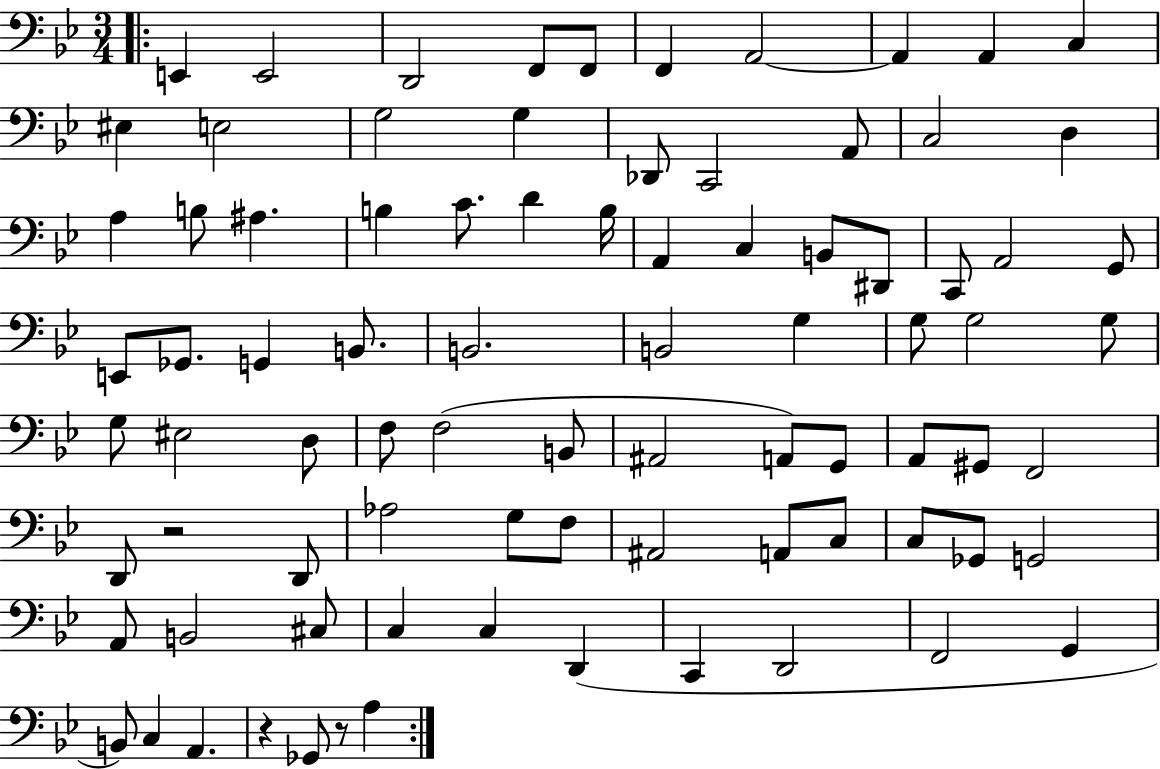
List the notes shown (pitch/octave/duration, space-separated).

E2/q E2/h D2/h F2/e F2/e F2/q A2/h A2/q A2/q C3/q E#3/q E3/h G3/h G3/q Db2/e C2/h A2/e C3/h D3/q A3/q B3/e A#3/q. B3/q C4/e. D4/q B3/s A2/q C3/q B2/e D#2/e C2/e A2/h G2/e E2/e Gb2/e. G2/q B2/e. B2/h. B2/h G3/q G3/e G3/h G3/e G3/e E#3/h D3/e F3/e F3/h B2/e A#2/h A2/e G2/e A2/e G#2/e F2/h D2/e R/h D2/e Ab3/h G3/e F3/e A#2/h A2/e C3/e C3/e Gb2/e G2/h A2/e B2/h C#3/e C3/q C3/q D2/q C2/q D2/h F2/h G2/q B2/e C3/q A2/q. R/q Gb2/e R/e A3/q